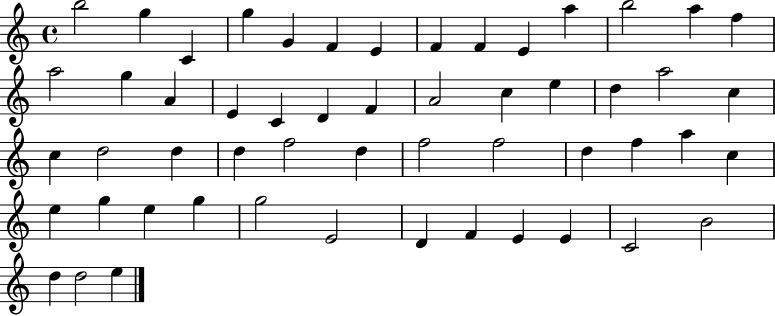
X:1
T:
M:C
L:1/8
K:C
b4 g2 C2 | g2 G2 F2 E2 | F2 F2 E2 a2 | b4 a2 f2 |
a4 g2 A2 | E2 C2 D2 F2 | A4 c2 e2 | d2 a4 c2 |
c2 d4 d2 | d2 f4 d2 | f4 f4 | d2 f2 a2 c2 |
e2 g2 e2 g2 | g4 E4 | D2 F2 E2 E2 | C4 B4 |
d2 d4 e2 |]